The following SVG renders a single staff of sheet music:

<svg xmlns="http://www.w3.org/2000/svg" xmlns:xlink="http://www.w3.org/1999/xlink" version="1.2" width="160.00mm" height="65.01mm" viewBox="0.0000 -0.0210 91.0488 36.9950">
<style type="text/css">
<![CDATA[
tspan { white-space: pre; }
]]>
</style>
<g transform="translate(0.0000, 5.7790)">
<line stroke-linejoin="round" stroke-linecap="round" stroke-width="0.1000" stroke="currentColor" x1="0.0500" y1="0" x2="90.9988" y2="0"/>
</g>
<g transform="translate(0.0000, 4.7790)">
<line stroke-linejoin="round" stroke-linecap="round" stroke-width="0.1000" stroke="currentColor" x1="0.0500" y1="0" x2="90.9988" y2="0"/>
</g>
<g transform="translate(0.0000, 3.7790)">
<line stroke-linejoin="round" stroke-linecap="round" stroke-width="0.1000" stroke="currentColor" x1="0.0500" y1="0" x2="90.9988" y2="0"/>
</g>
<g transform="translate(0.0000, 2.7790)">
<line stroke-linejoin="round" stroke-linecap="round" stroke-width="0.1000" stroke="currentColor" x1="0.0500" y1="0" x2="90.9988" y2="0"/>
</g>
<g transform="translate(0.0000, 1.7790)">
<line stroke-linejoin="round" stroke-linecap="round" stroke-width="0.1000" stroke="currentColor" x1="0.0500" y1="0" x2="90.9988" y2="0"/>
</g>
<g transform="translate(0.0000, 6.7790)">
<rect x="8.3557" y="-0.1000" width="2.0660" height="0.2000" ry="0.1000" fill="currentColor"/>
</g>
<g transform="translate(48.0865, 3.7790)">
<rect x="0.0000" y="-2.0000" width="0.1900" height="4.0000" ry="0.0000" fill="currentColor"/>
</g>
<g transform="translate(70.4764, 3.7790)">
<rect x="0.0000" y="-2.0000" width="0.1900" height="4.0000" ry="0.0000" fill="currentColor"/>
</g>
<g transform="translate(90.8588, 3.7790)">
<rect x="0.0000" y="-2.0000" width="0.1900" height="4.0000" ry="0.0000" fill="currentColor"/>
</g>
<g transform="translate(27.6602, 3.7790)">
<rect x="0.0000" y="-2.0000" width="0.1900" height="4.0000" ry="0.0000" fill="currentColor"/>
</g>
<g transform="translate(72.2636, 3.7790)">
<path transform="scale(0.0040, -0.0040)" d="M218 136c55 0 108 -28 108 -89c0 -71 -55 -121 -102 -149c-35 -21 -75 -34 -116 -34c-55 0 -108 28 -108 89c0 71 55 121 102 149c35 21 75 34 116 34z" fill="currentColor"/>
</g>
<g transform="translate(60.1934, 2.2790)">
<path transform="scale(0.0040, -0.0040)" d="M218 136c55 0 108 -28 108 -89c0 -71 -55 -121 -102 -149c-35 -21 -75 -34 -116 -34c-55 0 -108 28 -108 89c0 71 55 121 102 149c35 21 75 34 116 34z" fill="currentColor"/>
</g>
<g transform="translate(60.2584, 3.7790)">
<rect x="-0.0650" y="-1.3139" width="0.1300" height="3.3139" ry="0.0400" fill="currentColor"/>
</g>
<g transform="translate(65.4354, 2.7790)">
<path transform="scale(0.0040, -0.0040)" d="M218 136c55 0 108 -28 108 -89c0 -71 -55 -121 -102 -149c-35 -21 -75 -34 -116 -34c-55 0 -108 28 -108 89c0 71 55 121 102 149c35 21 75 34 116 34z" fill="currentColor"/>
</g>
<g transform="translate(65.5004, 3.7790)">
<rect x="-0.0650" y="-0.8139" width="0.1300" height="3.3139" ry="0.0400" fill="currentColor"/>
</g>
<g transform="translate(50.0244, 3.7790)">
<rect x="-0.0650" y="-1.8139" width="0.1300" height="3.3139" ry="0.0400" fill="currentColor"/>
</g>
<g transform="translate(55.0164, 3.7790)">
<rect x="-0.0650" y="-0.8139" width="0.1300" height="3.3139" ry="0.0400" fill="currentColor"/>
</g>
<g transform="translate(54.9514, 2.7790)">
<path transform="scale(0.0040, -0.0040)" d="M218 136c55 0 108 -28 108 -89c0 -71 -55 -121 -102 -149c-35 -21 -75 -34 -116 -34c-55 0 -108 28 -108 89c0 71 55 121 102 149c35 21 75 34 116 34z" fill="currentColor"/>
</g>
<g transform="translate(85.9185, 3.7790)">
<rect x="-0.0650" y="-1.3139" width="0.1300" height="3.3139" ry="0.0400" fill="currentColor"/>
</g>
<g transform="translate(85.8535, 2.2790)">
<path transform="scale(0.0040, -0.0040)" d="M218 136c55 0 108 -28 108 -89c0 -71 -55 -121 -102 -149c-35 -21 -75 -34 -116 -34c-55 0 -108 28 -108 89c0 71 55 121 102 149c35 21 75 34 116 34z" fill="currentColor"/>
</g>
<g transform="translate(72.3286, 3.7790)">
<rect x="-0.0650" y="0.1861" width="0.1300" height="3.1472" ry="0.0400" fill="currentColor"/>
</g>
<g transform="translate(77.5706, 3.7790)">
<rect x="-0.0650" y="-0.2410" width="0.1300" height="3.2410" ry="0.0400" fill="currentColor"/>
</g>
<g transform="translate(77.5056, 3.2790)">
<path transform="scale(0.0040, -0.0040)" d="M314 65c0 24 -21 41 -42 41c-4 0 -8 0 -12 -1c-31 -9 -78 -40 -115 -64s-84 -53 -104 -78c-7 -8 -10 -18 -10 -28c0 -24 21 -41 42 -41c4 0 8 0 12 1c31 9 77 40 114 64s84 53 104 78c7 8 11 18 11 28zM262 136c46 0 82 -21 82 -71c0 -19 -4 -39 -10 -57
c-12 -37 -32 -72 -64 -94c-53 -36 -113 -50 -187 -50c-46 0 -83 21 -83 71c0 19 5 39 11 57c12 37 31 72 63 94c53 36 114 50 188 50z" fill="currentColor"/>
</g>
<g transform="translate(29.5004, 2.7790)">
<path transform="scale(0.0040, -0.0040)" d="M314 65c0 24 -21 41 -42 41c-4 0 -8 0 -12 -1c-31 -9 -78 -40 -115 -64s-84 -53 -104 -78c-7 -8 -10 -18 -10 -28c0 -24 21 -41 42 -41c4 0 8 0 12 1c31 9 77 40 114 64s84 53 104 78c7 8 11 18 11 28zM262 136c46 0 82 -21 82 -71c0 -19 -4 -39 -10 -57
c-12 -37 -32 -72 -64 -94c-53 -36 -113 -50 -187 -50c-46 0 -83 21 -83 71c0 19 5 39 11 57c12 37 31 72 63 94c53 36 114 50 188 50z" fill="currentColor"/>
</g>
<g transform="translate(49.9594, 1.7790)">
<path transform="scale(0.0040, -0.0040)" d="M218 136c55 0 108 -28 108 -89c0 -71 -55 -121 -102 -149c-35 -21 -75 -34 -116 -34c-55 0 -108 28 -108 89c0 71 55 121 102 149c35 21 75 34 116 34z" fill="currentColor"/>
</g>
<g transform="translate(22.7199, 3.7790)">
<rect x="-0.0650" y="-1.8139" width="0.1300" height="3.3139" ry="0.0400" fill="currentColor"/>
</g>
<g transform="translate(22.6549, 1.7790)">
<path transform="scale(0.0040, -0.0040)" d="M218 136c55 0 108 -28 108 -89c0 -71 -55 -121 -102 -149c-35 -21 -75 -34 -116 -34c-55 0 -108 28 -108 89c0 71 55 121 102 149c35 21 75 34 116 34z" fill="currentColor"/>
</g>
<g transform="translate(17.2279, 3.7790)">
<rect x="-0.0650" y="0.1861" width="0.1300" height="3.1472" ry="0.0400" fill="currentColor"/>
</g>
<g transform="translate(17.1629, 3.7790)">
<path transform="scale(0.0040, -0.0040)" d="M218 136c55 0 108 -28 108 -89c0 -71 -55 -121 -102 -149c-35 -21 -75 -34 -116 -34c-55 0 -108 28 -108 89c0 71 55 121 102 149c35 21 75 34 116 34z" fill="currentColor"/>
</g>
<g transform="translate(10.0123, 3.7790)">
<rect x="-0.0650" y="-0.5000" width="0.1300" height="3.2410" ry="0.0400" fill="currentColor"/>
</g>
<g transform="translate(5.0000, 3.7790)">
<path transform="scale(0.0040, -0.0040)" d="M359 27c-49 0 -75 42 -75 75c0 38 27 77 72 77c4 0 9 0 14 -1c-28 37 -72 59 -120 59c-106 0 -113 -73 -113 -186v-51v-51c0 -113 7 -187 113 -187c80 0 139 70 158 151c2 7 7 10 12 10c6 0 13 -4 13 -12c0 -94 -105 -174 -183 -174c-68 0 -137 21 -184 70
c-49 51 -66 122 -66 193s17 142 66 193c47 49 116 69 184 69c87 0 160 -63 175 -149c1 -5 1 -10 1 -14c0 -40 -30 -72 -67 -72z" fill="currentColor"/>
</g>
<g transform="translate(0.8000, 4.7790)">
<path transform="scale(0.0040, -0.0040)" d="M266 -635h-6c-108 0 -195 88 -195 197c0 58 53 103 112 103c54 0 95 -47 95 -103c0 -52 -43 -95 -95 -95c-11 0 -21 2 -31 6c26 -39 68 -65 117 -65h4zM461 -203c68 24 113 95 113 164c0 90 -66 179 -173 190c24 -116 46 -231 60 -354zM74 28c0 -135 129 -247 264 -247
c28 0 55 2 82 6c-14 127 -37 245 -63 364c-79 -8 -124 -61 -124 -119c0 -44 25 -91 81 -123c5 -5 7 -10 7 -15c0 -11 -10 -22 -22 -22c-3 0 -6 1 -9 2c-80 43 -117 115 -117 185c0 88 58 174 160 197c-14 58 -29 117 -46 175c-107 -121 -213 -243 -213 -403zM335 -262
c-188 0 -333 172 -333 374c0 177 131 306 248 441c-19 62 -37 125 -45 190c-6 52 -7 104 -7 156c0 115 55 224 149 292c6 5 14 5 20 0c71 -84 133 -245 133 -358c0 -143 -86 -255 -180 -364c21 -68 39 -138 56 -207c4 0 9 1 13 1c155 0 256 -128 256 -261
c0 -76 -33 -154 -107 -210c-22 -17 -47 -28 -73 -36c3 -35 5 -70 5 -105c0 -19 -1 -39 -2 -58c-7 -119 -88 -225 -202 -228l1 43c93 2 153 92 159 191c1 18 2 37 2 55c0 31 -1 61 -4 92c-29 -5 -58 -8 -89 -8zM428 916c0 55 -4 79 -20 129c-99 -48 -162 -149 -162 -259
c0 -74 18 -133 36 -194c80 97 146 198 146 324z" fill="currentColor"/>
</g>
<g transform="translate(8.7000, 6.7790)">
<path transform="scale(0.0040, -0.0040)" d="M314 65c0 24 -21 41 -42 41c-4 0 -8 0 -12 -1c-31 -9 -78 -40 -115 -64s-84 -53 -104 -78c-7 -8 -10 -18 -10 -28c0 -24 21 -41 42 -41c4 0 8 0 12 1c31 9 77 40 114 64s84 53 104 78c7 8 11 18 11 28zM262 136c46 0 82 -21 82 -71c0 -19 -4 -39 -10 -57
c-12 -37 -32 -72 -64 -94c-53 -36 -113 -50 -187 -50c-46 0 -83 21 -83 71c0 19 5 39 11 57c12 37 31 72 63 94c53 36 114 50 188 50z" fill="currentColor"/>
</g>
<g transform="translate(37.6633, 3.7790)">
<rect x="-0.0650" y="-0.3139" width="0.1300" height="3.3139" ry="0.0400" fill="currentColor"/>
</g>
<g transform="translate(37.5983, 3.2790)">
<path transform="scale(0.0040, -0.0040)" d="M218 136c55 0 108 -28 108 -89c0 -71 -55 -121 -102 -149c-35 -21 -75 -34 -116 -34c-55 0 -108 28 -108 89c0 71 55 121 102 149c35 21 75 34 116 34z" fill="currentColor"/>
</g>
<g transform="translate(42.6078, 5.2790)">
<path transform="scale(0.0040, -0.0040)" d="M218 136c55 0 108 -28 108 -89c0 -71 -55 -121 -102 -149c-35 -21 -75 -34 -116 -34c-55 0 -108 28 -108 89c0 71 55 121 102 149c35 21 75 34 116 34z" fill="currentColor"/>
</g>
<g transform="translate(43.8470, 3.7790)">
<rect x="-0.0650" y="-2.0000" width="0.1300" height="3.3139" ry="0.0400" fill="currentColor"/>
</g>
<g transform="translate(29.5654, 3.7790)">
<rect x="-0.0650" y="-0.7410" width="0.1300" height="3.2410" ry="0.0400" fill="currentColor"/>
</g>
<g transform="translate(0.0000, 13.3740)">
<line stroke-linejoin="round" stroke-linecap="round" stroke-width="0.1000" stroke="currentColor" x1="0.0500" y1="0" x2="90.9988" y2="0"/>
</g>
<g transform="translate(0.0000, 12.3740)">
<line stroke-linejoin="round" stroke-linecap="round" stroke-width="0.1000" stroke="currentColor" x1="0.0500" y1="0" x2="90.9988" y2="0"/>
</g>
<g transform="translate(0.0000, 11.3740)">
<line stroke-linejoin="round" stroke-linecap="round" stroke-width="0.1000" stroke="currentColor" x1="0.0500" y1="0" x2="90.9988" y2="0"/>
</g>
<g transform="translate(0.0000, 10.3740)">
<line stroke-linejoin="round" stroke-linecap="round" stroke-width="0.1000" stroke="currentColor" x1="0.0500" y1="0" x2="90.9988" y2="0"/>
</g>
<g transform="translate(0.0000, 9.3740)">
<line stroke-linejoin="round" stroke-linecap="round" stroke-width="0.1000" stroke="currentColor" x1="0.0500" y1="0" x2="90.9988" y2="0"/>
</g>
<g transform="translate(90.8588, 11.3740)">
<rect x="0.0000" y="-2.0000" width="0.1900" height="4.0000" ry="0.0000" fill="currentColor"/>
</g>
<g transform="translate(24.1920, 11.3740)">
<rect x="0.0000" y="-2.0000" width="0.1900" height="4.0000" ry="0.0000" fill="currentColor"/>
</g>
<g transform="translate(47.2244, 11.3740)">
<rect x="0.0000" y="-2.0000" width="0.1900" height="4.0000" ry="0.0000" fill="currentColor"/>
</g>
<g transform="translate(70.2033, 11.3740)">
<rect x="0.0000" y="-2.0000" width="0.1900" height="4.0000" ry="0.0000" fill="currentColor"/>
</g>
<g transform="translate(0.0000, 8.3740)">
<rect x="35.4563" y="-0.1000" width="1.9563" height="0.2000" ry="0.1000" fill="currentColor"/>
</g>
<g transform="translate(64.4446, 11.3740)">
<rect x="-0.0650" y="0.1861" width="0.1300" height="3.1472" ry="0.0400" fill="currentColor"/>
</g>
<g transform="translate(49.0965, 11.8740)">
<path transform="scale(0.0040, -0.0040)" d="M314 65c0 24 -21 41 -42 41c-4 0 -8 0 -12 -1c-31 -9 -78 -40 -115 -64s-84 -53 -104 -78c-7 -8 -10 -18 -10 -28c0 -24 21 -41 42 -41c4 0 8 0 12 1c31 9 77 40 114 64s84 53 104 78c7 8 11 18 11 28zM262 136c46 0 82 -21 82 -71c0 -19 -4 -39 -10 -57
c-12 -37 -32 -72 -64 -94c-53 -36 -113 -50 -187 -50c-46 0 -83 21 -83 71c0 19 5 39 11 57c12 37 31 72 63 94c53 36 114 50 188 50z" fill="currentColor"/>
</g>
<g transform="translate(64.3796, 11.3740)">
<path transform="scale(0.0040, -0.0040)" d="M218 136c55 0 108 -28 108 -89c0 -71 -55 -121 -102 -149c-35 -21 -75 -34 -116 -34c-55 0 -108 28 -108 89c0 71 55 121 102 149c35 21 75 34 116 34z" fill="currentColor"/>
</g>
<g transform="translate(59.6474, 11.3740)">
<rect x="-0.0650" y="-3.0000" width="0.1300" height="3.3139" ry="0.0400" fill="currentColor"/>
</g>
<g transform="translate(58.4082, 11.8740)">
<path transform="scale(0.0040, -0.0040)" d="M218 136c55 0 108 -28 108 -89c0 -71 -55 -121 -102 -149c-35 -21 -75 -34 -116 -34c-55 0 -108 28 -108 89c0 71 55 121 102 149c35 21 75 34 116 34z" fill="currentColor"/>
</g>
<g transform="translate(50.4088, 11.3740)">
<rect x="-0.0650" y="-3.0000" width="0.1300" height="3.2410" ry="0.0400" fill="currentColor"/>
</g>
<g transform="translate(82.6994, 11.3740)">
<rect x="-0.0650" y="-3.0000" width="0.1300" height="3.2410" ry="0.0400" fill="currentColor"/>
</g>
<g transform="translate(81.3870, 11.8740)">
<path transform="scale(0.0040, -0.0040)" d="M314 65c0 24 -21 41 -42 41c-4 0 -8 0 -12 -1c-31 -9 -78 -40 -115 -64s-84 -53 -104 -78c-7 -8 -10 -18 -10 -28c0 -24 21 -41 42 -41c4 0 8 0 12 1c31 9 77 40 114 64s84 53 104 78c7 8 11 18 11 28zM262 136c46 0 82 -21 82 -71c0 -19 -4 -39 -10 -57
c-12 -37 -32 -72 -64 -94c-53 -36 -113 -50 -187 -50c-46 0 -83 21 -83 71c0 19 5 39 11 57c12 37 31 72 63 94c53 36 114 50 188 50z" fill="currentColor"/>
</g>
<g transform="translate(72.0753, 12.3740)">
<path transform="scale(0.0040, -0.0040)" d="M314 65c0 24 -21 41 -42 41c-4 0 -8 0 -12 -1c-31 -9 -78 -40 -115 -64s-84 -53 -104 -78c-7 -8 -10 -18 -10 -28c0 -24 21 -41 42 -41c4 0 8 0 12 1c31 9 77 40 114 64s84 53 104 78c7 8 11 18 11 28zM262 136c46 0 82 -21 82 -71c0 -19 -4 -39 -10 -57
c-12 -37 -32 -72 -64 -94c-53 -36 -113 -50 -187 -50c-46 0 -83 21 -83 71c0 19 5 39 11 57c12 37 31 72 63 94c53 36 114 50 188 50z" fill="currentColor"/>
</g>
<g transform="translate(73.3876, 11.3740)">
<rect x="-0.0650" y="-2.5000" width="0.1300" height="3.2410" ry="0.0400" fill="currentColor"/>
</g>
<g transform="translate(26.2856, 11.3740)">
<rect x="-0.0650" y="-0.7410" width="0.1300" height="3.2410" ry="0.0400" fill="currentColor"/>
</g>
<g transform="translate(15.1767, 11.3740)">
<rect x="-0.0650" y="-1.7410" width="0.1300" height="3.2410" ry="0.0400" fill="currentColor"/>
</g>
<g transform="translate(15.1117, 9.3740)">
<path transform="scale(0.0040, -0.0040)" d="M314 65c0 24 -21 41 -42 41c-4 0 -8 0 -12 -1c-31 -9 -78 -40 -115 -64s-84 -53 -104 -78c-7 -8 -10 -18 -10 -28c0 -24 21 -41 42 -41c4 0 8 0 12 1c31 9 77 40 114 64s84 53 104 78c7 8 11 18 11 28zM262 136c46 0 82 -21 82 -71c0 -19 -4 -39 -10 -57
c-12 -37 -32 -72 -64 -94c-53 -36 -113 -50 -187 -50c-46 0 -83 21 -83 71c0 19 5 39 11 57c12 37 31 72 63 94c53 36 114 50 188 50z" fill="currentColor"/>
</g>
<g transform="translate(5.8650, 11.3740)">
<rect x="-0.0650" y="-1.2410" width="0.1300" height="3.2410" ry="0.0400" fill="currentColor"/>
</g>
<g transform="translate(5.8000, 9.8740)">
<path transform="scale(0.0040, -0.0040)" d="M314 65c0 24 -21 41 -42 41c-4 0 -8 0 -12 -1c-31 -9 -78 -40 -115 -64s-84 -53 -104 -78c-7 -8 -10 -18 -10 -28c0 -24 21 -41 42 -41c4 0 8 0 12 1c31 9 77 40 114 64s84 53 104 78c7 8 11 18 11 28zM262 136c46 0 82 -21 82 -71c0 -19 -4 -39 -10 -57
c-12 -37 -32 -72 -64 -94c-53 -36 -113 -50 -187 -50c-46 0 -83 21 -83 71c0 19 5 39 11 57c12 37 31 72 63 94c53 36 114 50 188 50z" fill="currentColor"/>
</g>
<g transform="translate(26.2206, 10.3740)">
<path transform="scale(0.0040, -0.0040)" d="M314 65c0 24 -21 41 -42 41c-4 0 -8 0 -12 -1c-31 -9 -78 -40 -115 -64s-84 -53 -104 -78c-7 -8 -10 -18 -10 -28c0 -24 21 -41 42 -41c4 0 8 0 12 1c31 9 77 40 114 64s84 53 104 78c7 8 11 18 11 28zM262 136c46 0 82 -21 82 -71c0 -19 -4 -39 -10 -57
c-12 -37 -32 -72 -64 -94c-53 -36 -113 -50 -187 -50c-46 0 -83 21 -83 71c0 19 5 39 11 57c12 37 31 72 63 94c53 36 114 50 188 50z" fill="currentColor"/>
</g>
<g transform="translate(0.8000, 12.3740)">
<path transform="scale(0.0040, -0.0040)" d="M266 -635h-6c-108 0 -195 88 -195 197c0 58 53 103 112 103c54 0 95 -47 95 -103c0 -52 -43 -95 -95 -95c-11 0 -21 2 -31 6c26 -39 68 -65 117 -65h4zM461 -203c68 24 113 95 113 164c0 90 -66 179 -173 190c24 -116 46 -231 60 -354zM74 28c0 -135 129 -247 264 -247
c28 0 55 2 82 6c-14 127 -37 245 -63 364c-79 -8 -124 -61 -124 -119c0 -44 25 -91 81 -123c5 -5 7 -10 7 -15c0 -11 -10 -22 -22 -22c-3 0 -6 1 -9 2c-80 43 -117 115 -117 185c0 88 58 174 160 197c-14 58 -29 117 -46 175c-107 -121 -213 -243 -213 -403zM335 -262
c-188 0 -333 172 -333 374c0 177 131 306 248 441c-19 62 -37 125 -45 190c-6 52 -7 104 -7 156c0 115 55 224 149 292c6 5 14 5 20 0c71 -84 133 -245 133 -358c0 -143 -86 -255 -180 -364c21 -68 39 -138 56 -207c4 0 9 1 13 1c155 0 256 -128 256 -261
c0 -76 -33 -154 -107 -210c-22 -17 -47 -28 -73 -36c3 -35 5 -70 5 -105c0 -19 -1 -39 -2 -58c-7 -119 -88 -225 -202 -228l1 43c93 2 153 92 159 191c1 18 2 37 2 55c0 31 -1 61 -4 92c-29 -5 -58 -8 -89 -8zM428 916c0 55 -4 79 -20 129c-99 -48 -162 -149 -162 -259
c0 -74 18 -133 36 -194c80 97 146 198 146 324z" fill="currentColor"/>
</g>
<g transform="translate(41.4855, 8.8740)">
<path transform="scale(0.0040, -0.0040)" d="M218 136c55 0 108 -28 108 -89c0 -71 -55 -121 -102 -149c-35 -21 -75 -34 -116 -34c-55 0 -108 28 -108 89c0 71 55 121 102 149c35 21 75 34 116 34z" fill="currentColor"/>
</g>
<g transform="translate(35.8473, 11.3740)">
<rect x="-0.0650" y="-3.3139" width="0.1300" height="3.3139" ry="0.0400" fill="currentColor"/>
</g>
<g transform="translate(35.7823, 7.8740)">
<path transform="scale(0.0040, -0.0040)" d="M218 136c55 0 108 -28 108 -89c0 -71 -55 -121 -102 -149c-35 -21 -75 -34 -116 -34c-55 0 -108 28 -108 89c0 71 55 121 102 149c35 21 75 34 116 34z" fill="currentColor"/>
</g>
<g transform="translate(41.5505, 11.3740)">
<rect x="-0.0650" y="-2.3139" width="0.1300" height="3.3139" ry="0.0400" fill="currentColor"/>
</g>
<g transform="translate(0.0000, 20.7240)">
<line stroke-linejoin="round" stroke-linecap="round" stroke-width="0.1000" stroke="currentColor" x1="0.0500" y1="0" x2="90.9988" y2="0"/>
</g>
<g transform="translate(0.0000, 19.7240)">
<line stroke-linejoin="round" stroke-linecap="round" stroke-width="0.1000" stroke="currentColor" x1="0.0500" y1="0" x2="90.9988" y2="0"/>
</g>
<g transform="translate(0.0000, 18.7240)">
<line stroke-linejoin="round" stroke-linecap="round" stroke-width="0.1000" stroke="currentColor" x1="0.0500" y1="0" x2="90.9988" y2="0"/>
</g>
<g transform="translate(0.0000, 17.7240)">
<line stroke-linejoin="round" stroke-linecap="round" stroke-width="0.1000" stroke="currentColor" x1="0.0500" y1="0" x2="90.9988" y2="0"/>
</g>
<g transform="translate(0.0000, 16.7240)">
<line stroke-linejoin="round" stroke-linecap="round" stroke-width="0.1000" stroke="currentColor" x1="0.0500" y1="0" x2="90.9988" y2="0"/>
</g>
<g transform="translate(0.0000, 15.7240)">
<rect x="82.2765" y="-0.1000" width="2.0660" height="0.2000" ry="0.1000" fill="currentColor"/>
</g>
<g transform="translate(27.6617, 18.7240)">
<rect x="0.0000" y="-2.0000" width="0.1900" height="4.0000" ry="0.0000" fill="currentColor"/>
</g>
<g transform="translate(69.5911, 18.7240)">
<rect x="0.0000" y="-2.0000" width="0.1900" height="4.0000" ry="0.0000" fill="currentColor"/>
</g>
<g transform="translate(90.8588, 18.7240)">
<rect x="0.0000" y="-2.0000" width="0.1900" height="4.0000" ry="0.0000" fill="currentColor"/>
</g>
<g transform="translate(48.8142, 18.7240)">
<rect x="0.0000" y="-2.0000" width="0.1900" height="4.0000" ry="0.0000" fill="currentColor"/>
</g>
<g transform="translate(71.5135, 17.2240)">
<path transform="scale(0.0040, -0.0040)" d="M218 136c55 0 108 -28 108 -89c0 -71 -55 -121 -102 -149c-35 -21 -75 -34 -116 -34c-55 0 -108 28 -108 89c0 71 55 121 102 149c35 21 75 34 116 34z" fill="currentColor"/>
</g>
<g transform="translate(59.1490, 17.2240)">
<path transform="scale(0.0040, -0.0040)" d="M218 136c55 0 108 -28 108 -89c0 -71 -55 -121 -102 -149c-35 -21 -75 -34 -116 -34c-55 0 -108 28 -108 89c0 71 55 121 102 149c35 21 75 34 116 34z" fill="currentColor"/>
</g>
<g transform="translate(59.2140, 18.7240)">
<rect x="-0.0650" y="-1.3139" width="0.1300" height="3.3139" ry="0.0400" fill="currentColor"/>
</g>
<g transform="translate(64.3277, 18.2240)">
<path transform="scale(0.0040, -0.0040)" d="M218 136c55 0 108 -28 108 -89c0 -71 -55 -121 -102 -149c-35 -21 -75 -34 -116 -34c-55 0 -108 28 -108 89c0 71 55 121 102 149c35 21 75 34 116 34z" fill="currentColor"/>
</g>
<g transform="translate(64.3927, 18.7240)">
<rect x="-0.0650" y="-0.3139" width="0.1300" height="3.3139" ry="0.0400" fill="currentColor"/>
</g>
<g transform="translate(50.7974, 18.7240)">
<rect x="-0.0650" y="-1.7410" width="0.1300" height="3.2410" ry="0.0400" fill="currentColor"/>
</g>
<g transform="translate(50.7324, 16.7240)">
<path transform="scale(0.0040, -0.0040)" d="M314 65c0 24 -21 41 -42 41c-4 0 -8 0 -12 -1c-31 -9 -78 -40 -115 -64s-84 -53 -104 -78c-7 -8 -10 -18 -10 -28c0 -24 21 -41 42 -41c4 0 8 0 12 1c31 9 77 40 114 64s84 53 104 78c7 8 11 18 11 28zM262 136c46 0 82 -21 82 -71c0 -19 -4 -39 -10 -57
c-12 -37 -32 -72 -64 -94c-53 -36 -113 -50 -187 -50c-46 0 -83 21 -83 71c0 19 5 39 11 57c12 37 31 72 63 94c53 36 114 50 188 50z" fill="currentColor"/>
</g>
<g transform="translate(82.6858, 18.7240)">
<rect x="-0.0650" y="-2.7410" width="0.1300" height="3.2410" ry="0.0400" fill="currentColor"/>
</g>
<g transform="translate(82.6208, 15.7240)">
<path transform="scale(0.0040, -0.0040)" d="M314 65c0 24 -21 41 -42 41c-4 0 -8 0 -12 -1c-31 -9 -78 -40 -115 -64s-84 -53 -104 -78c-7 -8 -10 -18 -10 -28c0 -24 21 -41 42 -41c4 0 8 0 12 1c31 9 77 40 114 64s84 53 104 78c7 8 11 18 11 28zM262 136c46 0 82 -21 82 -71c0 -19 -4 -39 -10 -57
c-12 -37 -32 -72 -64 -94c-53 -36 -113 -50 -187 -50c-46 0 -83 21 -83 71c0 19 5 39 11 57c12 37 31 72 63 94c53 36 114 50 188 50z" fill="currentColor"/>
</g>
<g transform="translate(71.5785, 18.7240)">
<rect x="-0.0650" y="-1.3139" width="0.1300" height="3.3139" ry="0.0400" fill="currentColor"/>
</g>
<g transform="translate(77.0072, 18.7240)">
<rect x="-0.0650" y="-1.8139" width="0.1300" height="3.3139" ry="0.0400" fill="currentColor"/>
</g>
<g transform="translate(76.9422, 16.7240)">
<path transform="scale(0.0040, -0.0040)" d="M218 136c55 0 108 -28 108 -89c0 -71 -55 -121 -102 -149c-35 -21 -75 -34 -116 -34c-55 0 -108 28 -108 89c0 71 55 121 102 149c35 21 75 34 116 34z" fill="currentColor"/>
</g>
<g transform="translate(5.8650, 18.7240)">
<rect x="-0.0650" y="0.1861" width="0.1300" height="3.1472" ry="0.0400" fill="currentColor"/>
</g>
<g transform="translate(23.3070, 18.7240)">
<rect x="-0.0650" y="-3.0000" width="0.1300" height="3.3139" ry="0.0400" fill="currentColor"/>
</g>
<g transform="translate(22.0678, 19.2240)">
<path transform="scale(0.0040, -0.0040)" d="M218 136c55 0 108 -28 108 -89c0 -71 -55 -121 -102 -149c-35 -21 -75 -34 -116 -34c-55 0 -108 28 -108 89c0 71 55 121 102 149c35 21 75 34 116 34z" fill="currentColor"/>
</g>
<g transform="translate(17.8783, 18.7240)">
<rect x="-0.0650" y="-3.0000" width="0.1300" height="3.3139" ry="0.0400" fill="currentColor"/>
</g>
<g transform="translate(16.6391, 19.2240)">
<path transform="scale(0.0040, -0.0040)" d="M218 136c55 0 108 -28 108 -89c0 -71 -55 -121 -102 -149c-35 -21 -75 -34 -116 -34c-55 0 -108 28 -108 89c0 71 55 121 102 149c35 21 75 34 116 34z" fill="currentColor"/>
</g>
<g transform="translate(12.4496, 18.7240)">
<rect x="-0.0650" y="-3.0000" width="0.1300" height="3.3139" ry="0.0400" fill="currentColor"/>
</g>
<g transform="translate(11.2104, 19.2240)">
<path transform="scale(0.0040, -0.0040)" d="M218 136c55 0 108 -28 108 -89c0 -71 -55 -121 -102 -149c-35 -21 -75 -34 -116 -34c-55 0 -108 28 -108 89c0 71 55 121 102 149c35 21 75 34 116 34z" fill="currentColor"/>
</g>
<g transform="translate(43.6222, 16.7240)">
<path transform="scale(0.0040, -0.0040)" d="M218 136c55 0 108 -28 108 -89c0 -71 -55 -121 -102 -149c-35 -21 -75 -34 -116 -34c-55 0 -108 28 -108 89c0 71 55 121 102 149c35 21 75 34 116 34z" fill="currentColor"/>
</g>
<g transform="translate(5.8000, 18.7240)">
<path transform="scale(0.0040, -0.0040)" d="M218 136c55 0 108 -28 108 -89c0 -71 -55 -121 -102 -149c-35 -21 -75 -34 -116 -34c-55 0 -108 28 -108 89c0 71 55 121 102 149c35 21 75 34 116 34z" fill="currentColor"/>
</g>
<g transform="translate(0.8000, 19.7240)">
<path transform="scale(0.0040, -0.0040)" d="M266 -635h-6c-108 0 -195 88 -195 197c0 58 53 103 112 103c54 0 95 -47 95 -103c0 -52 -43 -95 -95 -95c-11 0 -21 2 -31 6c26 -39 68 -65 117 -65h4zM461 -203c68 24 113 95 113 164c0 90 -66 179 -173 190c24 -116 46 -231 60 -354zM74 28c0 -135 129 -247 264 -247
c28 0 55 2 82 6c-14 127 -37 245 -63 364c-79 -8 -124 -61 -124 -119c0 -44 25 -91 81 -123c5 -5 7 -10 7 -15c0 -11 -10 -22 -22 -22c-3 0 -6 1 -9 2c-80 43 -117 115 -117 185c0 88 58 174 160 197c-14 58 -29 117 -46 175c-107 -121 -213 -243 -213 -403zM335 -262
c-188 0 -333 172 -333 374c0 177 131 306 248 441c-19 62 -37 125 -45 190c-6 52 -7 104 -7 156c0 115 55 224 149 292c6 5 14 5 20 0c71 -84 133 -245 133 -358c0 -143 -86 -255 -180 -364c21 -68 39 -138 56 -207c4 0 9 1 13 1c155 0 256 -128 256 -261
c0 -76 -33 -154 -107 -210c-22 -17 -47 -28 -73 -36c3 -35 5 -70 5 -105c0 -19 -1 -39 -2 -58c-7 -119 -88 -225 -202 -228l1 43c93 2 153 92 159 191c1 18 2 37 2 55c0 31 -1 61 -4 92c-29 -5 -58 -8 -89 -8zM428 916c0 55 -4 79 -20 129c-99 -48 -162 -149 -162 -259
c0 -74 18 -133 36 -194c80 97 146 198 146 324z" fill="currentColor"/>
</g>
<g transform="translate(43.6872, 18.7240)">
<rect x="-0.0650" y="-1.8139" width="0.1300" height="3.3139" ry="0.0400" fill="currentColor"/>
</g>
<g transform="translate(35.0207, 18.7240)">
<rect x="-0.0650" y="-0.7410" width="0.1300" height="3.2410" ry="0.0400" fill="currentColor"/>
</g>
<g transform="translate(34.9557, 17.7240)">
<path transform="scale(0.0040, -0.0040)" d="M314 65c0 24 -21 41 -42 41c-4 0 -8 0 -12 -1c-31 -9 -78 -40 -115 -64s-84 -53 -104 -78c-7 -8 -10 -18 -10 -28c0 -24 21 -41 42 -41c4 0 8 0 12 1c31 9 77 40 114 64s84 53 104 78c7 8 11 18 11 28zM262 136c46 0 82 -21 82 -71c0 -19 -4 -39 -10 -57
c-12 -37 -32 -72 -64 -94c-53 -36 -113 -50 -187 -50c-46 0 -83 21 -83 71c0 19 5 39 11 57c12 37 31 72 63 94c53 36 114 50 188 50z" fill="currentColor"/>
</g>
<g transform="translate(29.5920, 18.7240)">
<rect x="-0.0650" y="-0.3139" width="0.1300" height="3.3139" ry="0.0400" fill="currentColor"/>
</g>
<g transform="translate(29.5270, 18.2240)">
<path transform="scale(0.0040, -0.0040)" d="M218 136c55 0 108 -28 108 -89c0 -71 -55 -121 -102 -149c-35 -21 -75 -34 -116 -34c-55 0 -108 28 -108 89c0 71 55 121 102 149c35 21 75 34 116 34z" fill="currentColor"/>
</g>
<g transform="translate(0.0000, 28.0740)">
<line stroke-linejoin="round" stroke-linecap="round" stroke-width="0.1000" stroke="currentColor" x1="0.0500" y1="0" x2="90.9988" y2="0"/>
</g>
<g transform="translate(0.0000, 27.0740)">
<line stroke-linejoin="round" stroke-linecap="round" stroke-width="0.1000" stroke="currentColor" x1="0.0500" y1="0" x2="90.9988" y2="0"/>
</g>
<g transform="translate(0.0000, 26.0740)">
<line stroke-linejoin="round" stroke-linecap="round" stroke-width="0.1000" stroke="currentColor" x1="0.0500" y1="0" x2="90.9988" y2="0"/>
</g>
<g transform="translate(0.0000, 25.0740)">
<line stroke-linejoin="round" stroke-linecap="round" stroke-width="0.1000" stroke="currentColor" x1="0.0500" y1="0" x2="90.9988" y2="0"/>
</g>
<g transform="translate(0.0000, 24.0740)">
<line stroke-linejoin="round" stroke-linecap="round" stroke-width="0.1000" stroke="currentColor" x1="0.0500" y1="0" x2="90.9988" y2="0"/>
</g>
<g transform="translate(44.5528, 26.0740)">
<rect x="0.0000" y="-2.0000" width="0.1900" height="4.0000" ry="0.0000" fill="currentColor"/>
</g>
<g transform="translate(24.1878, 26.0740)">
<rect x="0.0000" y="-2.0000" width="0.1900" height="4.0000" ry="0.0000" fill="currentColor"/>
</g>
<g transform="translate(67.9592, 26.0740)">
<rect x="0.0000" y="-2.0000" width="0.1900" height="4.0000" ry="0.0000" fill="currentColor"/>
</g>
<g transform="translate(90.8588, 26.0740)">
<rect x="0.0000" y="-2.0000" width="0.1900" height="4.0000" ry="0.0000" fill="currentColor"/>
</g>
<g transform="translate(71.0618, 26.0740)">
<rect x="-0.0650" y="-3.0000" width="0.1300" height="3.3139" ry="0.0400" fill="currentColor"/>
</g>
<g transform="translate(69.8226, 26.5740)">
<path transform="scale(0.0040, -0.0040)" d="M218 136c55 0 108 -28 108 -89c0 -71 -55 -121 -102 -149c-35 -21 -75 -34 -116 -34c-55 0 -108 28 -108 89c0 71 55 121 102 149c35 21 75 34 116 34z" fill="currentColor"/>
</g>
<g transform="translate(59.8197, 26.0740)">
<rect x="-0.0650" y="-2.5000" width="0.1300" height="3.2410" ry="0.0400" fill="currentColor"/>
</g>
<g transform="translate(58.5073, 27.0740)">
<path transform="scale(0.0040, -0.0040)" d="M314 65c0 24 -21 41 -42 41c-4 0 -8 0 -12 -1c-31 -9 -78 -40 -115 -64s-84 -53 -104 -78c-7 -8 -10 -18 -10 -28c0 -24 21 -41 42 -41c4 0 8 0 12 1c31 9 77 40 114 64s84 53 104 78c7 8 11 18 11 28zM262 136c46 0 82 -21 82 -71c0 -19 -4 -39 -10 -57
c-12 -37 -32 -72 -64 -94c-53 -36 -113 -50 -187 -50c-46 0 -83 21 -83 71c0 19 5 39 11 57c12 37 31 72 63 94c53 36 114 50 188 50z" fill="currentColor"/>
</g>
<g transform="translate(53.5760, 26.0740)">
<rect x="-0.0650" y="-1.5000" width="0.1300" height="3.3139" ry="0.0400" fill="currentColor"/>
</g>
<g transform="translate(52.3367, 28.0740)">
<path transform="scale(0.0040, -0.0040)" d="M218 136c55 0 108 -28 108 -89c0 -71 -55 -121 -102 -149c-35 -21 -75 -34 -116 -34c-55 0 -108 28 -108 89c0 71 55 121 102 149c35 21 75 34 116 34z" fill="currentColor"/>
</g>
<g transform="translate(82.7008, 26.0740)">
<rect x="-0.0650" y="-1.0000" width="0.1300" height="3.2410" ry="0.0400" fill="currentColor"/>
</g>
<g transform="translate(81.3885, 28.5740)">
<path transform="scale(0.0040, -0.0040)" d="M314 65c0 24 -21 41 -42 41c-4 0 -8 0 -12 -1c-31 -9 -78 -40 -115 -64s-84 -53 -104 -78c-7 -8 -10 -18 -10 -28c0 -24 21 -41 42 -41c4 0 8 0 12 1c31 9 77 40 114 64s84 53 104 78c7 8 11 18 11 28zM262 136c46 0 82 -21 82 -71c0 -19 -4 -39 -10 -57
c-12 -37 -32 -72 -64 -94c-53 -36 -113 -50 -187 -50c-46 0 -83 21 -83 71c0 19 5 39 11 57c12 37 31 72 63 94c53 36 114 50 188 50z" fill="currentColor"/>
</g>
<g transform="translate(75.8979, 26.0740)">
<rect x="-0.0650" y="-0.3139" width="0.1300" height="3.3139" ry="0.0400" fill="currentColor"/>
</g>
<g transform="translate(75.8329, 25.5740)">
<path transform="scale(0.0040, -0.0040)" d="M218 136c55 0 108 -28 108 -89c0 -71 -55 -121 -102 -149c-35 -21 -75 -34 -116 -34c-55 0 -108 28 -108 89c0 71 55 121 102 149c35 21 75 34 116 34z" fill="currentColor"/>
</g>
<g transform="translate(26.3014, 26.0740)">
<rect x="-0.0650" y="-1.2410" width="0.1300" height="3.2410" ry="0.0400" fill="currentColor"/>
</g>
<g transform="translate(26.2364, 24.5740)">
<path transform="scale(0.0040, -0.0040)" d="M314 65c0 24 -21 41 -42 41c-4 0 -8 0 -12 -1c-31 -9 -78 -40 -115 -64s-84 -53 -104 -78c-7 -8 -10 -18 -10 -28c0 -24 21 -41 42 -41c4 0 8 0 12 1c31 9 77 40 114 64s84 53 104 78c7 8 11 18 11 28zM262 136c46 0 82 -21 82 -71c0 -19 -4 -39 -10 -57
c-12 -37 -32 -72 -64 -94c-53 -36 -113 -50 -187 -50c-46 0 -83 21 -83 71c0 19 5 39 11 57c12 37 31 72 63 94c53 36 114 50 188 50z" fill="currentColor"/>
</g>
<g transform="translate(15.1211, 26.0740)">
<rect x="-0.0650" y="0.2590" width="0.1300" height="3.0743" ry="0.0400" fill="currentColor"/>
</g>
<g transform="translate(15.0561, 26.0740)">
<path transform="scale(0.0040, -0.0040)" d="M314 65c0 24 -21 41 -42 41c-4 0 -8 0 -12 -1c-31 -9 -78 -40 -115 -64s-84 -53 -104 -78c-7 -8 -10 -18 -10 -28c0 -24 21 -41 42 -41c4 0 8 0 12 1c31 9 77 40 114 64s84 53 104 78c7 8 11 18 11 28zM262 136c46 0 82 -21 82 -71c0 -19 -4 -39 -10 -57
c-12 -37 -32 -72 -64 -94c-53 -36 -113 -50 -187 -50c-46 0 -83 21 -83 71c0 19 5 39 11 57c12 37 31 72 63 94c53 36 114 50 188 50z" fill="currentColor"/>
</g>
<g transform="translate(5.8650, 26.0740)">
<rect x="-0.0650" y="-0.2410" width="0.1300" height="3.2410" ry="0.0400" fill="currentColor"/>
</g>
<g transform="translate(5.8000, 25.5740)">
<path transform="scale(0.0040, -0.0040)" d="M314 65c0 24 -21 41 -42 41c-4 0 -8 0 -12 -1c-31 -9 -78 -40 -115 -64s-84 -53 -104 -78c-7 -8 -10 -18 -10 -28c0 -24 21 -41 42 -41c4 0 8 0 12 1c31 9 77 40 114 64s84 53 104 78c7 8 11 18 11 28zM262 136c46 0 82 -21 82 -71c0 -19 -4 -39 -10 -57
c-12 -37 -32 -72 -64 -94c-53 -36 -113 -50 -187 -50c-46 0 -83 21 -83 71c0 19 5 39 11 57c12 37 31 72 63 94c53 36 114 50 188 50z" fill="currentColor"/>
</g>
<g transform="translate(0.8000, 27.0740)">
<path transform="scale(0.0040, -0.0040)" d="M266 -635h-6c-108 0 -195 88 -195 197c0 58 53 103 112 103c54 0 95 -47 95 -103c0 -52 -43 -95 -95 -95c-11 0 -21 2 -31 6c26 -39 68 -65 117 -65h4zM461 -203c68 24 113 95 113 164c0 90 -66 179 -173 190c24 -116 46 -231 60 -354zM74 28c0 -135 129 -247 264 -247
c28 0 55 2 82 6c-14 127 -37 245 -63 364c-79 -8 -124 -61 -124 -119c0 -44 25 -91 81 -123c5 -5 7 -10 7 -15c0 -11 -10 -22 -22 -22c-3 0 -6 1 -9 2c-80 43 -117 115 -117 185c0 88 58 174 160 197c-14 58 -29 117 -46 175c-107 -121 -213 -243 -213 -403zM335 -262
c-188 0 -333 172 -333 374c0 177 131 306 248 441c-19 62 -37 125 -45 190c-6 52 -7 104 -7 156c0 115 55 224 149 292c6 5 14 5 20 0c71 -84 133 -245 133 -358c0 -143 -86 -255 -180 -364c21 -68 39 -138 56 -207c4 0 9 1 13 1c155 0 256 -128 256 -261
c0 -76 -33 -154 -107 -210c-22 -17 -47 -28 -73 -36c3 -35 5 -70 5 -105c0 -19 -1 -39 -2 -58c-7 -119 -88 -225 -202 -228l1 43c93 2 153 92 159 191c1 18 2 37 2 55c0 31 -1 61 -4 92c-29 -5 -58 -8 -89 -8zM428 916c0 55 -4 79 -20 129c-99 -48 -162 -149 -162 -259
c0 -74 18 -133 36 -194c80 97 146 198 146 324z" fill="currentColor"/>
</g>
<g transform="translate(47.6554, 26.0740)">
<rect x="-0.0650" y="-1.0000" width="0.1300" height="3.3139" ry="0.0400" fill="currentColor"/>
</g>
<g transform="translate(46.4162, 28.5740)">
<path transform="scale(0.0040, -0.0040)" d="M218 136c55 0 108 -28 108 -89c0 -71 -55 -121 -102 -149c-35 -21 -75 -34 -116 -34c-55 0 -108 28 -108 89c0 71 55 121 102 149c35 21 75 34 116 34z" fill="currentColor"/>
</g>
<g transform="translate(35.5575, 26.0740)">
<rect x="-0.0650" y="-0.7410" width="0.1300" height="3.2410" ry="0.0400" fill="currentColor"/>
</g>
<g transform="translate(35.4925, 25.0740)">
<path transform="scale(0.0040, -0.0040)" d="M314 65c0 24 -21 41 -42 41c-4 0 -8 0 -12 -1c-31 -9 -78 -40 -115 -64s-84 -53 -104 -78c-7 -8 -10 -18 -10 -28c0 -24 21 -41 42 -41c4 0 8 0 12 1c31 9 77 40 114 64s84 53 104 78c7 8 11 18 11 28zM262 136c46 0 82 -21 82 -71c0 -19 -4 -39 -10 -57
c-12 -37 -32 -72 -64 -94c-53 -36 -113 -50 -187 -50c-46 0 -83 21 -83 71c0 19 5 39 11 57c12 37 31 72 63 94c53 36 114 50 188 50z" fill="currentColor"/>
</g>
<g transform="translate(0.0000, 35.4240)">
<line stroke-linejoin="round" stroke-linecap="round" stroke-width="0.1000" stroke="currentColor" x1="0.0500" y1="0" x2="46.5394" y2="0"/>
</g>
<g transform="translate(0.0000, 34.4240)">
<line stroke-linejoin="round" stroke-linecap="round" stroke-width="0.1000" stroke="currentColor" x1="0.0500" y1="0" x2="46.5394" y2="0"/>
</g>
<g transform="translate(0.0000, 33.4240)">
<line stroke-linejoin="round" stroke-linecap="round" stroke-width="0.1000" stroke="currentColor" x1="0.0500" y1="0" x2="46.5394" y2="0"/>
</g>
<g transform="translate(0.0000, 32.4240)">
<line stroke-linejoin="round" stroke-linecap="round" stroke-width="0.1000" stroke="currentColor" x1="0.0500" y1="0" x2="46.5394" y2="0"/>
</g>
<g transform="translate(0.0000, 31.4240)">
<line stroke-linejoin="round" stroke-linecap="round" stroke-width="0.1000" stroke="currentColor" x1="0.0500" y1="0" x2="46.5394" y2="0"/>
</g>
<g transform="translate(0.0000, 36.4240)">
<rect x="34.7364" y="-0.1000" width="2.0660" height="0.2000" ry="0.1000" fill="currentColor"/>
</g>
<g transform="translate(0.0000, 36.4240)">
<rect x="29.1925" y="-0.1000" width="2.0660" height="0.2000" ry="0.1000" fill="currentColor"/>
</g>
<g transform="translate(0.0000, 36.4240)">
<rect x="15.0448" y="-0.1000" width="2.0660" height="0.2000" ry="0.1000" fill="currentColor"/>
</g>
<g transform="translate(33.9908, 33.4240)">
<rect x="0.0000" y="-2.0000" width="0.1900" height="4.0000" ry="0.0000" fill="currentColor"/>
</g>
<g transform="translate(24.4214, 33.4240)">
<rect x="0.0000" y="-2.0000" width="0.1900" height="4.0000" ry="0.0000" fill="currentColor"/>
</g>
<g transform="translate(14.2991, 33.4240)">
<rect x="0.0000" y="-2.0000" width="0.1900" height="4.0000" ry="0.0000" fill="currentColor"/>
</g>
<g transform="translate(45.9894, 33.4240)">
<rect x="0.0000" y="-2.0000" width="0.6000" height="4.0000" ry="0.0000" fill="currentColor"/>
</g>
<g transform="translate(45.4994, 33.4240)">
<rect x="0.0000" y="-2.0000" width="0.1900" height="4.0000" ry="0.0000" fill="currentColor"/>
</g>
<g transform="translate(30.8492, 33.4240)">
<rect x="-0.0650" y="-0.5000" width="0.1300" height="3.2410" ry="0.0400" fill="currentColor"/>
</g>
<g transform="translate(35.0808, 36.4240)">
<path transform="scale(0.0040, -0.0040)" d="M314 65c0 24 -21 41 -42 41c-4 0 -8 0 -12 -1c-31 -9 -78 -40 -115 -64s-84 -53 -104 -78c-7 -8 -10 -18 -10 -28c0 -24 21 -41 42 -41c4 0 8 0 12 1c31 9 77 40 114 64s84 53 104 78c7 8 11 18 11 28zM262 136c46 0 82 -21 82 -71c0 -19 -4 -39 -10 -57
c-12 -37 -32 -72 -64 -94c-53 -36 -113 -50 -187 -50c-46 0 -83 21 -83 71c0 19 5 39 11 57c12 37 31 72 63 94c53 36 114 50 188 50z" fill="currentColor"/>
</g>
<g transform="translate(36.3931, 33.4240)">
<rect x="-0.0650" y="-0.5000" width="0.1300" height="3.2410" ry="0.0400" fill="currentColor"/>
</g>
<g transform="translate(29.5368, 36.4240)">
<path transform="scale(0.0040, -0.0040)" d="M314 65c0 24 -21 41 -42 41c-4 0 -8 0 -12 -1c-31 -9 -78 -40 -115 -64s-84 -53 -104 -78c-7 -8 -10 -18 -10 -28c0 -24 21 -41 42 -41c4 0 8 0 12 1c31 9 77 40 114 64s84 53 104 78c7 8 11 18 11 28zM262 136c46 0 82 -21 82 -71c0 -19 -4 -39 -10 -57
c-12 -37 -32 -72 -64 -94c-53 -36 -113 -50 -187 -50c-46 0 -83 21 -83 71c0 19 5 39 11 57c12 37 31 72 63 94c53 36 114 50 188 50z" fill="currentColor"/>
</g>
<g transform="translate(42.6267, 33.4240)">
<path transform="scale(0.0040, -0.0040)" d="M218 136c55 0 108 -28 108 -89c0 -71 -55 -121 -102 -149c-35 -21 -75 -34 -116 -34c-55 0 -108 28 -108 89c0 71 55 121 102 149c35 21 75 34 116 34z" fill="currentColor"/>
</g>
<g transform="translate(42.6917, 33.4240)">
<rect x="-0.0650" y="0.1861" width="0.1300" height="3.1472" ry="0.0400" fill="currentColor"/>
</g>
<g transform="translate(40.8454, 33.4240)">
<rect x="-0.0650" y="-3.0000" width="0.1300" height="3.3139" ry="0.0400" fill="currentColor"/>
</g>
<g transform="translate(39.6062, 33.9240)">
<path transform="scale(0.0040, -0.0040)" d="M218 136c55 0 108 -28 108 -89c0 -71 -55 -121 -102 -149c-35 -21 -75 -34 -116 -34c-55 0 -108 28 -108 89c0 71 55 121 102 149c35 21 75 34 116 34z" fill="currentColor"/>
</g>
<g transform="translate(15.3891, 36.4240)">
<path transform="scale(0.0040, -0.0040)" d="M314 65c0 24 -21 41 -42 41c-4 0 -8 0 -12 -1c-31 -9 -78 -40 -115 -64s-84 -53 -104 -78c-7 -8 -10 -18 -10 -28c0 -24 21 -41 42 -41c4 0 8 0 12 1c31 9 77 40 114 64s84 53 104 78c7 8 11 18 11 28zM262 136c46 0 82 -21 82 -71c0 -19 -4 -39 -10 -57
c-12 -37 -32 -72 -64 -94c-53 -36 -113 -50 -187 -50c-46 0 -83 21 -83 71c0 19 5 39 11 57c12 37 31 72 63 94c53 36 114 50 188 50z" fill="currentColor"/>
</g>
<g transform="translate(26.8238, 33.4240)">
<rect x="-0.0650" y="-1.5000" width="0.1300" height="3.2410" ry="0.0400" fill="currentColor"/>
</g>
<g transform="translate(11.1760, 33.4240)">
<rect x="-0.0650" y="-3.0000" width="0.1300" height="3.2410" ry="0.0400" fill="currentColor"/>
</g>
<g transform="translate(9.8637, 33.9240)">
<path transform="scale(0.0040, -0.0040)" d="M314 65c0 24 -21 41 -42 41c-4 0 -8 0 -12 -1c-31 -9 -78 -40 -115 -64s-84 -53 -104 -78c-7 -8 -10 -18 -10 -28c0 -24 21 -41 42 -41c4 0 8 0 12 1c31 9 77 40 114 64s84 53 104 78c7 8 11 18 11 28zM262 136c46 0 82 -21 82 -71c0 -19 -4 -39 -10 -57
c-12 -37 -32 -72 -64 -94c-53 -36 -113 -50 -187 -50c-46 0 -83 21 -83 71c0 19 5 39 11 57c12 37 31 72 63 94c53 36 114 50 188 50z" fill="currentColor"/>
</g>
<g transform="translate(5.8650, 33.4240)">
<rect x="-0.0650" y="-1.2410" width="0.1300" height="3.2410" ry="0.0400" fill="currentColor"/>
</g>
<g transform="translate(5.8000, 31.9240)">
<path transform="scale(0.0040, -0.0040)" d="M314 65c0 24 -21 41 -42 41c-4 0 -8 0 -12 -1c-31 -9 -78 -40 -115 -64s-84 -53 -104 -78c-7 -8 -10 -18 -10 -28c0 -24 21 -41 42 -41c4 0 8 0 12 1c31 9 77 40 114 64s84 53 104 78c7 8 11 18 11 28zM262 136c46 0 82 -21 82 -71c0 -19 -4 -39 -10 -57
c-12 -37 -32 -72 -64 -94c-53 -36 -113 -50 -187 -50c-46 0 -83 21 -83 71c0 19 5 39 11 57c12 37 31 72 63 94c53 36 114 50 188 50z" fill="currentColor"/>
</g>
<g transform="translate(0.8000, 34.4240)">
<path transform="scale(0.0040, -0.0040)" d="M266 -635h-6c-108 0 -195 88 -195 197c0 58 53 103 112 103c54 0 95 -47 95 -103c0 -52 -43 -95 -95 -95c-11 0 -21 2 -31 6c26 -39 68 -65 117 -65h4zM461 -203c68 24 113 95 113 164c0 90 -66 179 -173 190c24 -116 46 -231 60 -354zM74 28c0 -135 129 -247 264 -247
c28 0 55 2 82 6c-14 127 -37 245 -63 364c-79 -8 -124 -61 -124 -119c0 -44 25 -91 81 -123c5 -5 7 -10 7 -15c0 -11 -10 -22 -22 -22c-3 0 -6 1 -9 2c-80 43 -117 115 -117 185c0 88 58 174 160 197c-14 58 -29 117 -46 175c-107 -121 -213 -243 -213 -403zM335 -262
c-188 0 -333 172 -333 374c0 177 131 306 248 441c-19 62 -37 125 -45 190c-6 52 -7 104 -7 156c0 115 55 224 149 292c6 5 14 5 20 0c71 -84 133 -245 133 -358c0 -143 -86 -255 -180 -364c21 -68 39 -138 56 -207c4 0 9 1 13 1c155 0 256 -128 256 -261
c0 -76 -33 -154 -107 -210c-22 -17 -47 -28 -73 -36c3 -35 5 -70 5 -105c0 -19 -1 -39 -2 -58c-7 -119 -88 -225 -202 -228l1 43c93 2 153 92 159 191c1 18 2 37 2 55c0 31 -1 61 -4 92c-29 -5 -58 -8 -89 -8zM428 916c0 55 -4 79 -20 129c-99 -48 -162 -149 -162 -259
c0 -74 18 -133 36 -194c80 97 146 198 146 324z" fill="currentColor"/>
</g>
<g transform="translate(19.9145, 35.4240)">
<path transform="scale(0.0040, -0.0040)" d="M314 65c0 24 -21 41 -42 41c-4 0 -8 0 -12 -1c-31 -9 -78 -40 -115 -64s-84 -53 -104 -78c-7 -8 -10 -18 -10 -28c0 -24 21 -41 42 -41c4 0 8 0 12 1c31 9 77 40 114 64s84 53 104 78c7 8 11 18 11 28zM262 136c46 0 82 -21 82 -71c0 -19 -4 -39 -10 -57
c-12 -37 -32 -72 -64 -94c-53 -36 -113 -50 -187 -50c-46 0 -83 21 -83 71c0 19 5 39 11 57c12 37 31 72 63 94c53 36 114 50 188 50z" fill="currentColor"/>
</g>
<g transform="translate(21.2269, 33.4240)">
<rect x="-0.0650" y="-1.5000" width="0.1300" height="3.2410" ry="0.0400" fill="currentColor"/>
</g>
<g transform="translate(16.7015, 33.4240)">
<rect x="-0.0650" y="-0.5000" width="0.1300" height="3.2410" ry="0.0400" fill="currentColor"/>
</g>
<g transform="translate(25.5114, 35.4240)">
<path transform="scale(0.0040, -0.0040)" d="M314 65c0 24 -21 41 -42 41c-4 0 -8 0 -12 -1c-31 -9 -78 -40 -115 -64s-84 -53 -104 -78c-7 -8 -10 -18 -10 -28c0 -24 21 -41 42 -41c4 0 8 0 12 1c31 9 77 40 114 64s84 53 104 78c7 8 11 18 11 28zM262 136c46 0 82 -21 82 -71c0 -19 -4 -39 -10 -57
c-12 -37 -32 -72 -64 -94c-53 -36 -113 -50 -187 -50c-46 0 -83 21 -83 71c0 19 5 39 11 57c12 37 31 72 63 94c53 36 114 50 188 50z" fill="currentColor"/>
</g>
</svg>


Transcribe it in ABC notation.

X:1
T:
M:C
L:1/8
K:C
C4 B2 f2 | d4 c2 F2 | f2 d2 e2 d2 | B2 c4 e2 |
e4 f4 | d4 b2 g2 | A4 A2 B2 | G4 A4 |
B2 A2 A2 A2 | c2 d4 f2 | f4 e2 c2 | e2 f2 a4 |
c4 B4 | e4 d4 | D2 E2 G4 | A2 c2 D4 |
e4 A4 | C4 E4 | E4 C4 | C4 A2 B2 |]